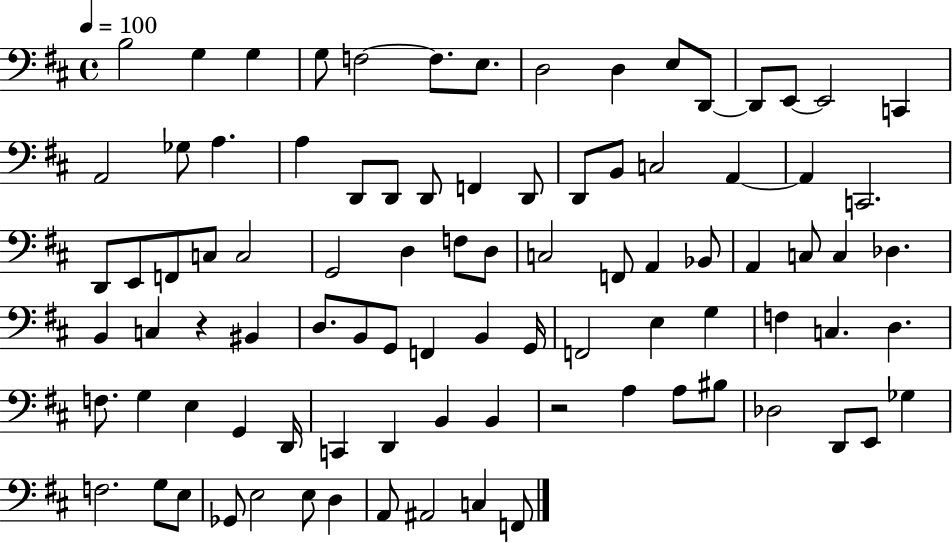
X:1
T:
M:C
L:1/8
Q:1/4=100
K:D clef=bass
B,4 G,2 G,2 | G, =F,4- =F,3/2 E,3/2 | D,4 D,2 E, D,,- | D,, E,,- E,,4 =C,,2 |
A,,4 _G, A,3 | A,2 D,, D,, D,, =F,,2 D,, | D,, B,, =C,4 A,,2- | A,,2 =C,,6 |
D,, E,, =F,, =C, =C,4 | G,,4 D,2 =F, D, | =C,4 =F,, A,,2 _B,, | A,,2 =C, =C,2 _D,3 |
B,,2 =C,2 z2 ^B,,2 | D,3/2 B,, G,, =F,,2 B,,2 G,,/2 | =F,,4 E,2 G,2 | =F,2 =C,3 D,3 |
=F,3/2 G,2 E,2 G,,2 D,,/2 | =C,,2 D,,2 B,,2 B,,2 | z4 A,2 A, ^B, | _D,4 =D,, E,, _G,2 |
=F,6 G, E, | _G,, E,4 E, D,2 | A,, ^A,,4 =C,2 =F,, |]